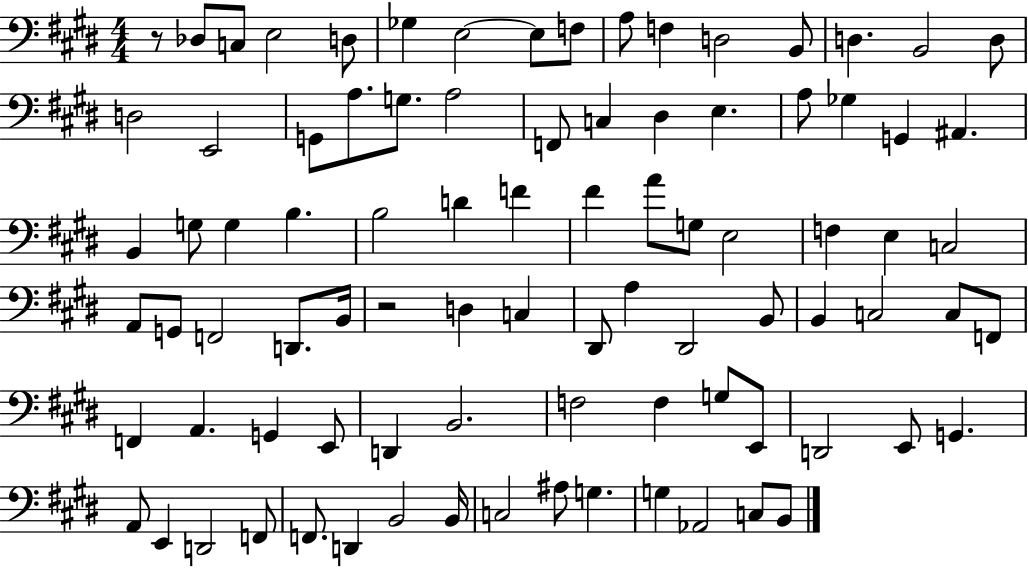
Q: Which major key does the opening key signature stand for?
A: E major